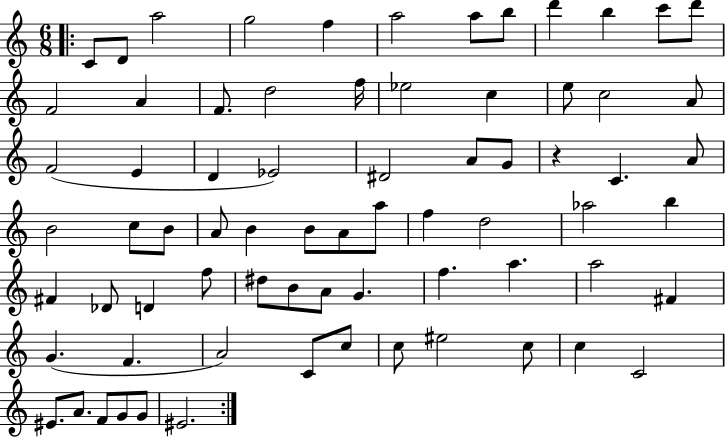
{
  \clef treble
  \numericTimeSignature
  \time 6/8
  \key c \major
  \repeat volta 2 { \bar ".|:" c'8 d'8 a''2 | g''2 f''4 | a''2 a''8 b''8 | d'''4 b''4 c'''8 d'''8 | \break f'2 a'4 | f'8. d''2 f''16 | ees''2 c''4 | e''8 c''2 a'8 | \break f'2( e'4 | d'4 ees'2) | dis'2 a'8 g'8 | r4 c'4. a'8 | \break b'2 c''8 b'8 | a'8 b'4 b'8 a'8 a''8 | f''4 d''2 | aes''2 b''4 | \break fis'4 des'8 d'4 f''8 | dis''8 b'8 a'8 g'4. | f''4. a''4. | a''2 fis'4 | \break g'4.( f'4. | a'2) c'8 c''8 | c''8 eis''2 c''8 | c''4 c'2 | \break eis'8. a'8. f'8 g'8 g'8 | eis'2. | }
}